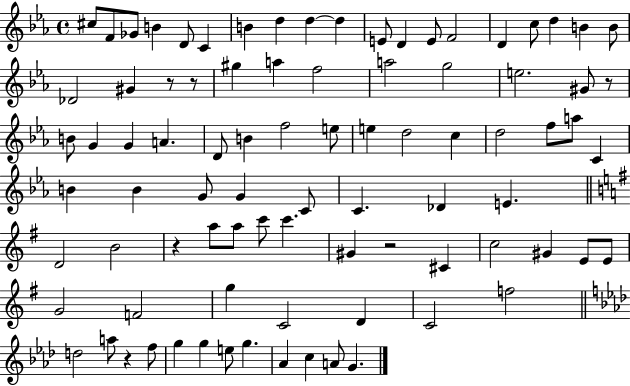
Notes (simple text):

C#5/e F4/e Gb4/e B4/q D4/e C4/q B4/q D5/q D5/q D5/q E4/e D4/q E4/e F4/h D4/q C5/e D5/q B4/q B4/e Db4/h G#4/q R/e R/e G#5/q A5/q F5/h A5/h G5/h E5/h. G#4/e R/e B4/e G4/q G4/q A4/q. D4/e B4/q F5/h E5/e E5/q D5/h C5/q D5/h F5/e A5/e C4/q B4/q B4/q G4/e G4/q C4/e C4/q. Db4/q E4/q. D4/h B4/h R/q A5/e A5/e C6/e C6/q. G#4/q R/h C#4/q C5/h G#4/q E4/e E4/e G4/h F4/h G5/q C4/h D4/q C4/h F5/h D5/h A5/e R/q F5/e G5/q G5/q E5/e G5/q. Ab4/q C5/q A4/e G4/q.